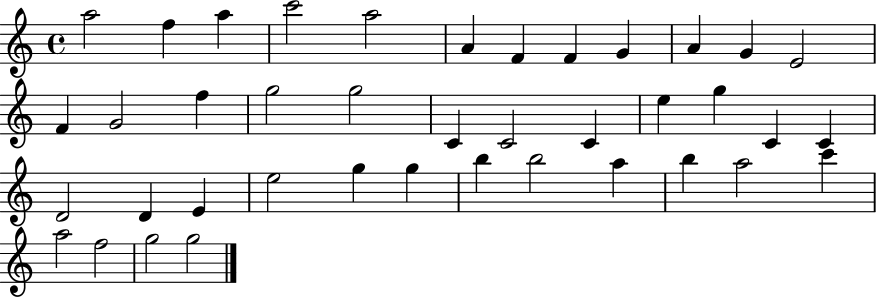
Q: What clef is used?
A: treble